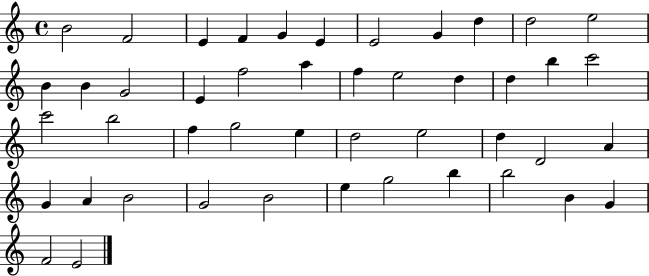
{
  \clef treble
  \time 4/4
  \defaultTimeSignature
  \key c \major
  b'2 f'2 | e'4 f'4 g'4 e'4 | e'2 g'4 d''4 | d''2 e''2 | \break b'4 b'4 g'2 | e'4 f''2 a''4 | f''4 e''2 d''4 | d''4 b''4 c'''2 | \break c'''2 b''2 | f''4 g''2 e''4 | d''2 e''2 | d''4 d'2 a'4 | \break g'4 a'4 b'2 | g'2 b'2 | e''4 g''2 b''4 | b''2 b'4 g'4 | \break f'2 e'2 | \bar "|."
}